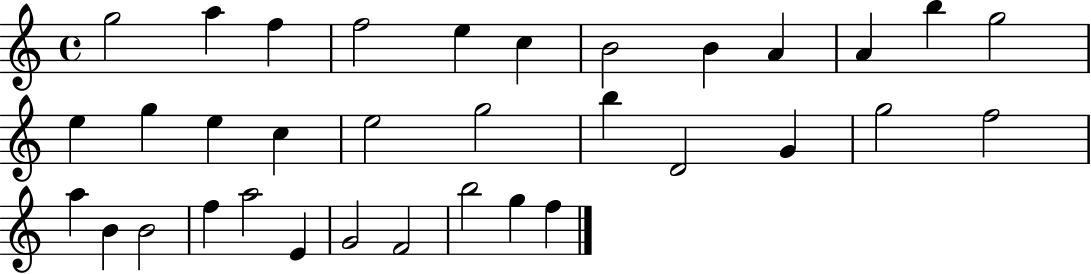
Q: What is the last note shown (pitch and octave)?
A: F5